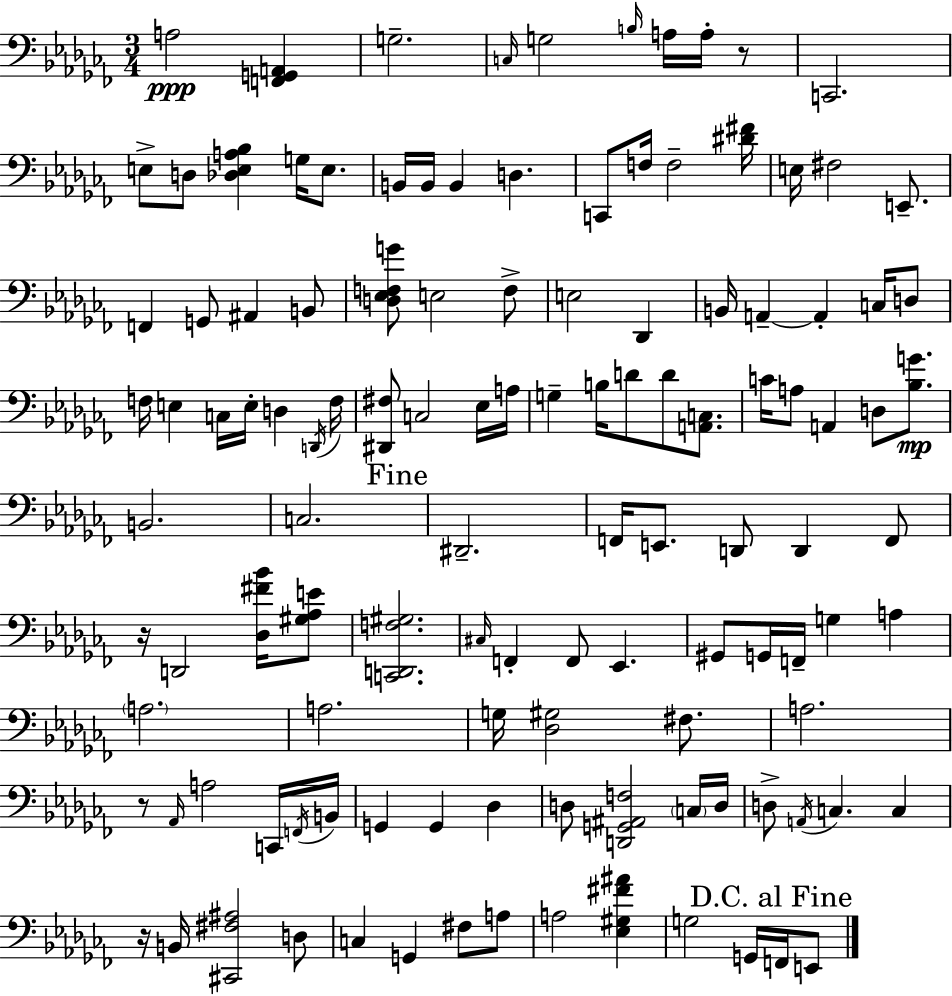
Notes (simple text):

A3/h [F2,G2,A2]/q G3/h. {C3/s} G3/h {B3/s} A3/s A3/s R/e C2/h. E3/e D3/e [Db3,E3,A3,Bb3]/q G3/s E3/e. B2/s B2/s B2/q D3/q. C2/e F3/s F3/h [D#4,F#4]/s E3/s F#3/h E2/e. F2/q G2/e A#2/q B2/e [D3,Eb3,F3,G4]/e E3/h F3/e E3/h Db2/q B2/s A2/q A2/q C3/s D3/e F3/s E3/q C3/s E3/s D3/q {D2/s} F3/s [D#2,F#3]/e C3/h Eb3/s A3/s G3/q B3/s D4/e D4/e [A2,C3]/e. C4/s A3/e A2/q D3/e [Bb3,G4]/e. B2/h. C3/h. D#2/h. F2/s E2/e. D2/e D2/q F2/e R/s D2/h [Db3,F#4,Bb4]/s [G#3,Ab3,E4]/e [C2,D2,F3,G#3]/h. {C#3/s} F2/q F2/e Eb2/q. G#2/e G2/s F2/s G3/q A3/q A3/h. A3/h. G3/s [Db3,G#3]/h F#3/e. A3/h. R/e {Ab2/s} A3/h C2/s {F2/s} B2/s G2/q G2/q Db3/q D3/e [D2,G2,A#2,F3]/h C3/s D3/s D3/e {A2/s} C3/q. C3/q R/s B2/s [C#2,F#3,A#3]/h D3/e C3/q G2/q F#3/e A3/e A3/h [Eb3,G#3,F#4,A#4]/q G3/h G2/s F2/s E2/e